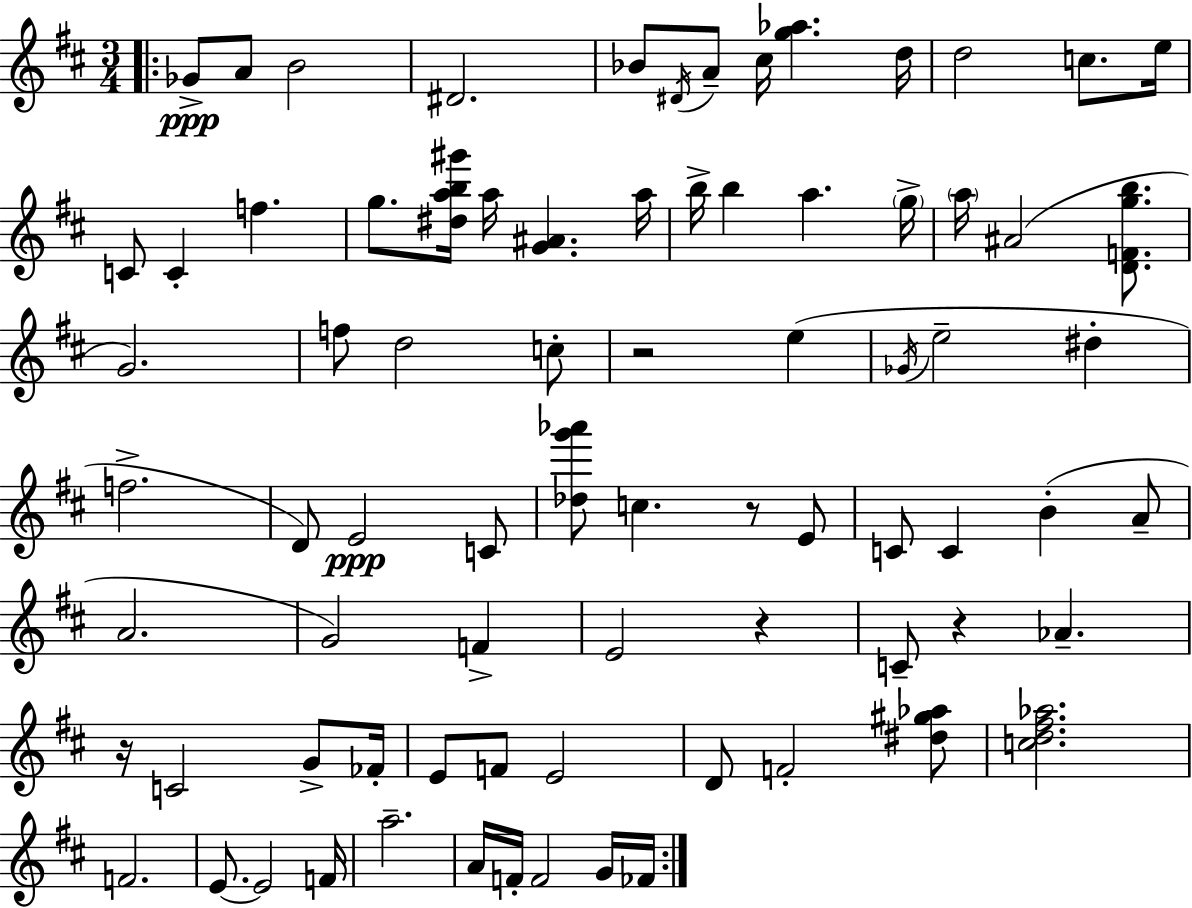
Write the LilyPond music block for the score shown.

{
  \clef treble
  \numericTimeSignature
  \time 3/4
  \key d \major
  \repeat volta 2 { \bar ".|:" ges'8->\ppp a'8 b'2 | dis'2. | bes'8 \acciaccatura { dis'16 } a'8-- cis''16 <g'' aes''>4. d''16 | d''2 c''8. e''16 | \break c'8 c'4-. f''4. | g''8. <dis'' a'' b'' gis'''>16 a''16 <g' ais'>4. a''16 | b''16-> b''4 a''4. \parenthesize g''16-> | \parenthesize a''16 ais'2( <d' f' g'' b''>8. | \break g'2.) | f''8 d''2 c''8-. | r2 e''4( | \acciaccatura { ges'16 } e''2-- dis''4-. | \break f''2.-> | d'8) e'2\ppp c'8 | <des'' g''' aes'''>8 c''4. r8 e'8 | c'8 c'4 b'4-.( a'8-- | \break a'2. | g'2) f'4-> | e'2 r4 | c'8-- r4 aes'4.-- | \break r16 c'2 g'8-> fes'16-. | e'8 f'8 e'2 | d'8 f'2-. <dis'' gis'' aes''>8 | <c'' d'' fis'' aes''>2. | \break f'2. | e'8.~ e'2 f'16 | a''2.-- | a'16 f'16-. f'2 g'16 fes'16 | \break }
}